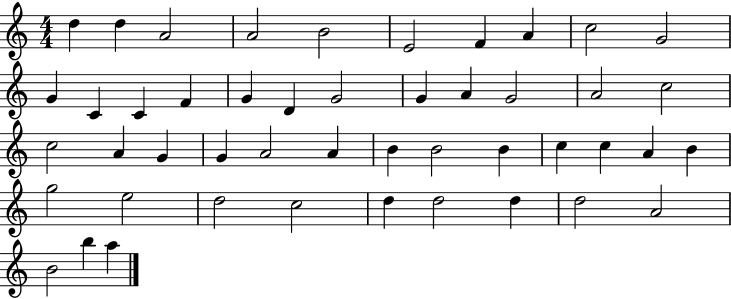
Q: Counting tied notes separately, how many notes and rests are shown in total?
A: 47